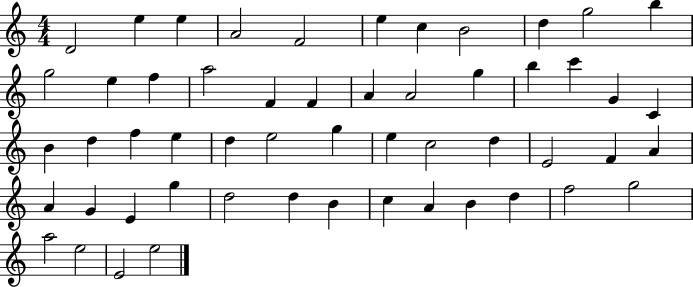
{
  \clef treble
  \numericTimeSignature
  \time 4/4
  \key c \major
  d'2 e''4 e''4 | a'2 f'2 | e''4 c''4 b'2 | d''4 g''2 b''4 | \break g''2 e''4 f''4 | a''2 f'4 f'4 | a'4 a'2 g''4 | b''4 c'''4 g'4 c'4 | \break b'4 d''4 f''4 e''4 | d''4 e''2 g''4 | e''4 c''2 d''4 | e'2 f'4 a'4 | \break a'4 g'4 e'4 g''4 | d''2 d''4 b'4 | c''4 a'4 b'4 d''4 | f''2 g''2 | \break a''2 e''2 | e'2 e''2 | \bar "|."
}